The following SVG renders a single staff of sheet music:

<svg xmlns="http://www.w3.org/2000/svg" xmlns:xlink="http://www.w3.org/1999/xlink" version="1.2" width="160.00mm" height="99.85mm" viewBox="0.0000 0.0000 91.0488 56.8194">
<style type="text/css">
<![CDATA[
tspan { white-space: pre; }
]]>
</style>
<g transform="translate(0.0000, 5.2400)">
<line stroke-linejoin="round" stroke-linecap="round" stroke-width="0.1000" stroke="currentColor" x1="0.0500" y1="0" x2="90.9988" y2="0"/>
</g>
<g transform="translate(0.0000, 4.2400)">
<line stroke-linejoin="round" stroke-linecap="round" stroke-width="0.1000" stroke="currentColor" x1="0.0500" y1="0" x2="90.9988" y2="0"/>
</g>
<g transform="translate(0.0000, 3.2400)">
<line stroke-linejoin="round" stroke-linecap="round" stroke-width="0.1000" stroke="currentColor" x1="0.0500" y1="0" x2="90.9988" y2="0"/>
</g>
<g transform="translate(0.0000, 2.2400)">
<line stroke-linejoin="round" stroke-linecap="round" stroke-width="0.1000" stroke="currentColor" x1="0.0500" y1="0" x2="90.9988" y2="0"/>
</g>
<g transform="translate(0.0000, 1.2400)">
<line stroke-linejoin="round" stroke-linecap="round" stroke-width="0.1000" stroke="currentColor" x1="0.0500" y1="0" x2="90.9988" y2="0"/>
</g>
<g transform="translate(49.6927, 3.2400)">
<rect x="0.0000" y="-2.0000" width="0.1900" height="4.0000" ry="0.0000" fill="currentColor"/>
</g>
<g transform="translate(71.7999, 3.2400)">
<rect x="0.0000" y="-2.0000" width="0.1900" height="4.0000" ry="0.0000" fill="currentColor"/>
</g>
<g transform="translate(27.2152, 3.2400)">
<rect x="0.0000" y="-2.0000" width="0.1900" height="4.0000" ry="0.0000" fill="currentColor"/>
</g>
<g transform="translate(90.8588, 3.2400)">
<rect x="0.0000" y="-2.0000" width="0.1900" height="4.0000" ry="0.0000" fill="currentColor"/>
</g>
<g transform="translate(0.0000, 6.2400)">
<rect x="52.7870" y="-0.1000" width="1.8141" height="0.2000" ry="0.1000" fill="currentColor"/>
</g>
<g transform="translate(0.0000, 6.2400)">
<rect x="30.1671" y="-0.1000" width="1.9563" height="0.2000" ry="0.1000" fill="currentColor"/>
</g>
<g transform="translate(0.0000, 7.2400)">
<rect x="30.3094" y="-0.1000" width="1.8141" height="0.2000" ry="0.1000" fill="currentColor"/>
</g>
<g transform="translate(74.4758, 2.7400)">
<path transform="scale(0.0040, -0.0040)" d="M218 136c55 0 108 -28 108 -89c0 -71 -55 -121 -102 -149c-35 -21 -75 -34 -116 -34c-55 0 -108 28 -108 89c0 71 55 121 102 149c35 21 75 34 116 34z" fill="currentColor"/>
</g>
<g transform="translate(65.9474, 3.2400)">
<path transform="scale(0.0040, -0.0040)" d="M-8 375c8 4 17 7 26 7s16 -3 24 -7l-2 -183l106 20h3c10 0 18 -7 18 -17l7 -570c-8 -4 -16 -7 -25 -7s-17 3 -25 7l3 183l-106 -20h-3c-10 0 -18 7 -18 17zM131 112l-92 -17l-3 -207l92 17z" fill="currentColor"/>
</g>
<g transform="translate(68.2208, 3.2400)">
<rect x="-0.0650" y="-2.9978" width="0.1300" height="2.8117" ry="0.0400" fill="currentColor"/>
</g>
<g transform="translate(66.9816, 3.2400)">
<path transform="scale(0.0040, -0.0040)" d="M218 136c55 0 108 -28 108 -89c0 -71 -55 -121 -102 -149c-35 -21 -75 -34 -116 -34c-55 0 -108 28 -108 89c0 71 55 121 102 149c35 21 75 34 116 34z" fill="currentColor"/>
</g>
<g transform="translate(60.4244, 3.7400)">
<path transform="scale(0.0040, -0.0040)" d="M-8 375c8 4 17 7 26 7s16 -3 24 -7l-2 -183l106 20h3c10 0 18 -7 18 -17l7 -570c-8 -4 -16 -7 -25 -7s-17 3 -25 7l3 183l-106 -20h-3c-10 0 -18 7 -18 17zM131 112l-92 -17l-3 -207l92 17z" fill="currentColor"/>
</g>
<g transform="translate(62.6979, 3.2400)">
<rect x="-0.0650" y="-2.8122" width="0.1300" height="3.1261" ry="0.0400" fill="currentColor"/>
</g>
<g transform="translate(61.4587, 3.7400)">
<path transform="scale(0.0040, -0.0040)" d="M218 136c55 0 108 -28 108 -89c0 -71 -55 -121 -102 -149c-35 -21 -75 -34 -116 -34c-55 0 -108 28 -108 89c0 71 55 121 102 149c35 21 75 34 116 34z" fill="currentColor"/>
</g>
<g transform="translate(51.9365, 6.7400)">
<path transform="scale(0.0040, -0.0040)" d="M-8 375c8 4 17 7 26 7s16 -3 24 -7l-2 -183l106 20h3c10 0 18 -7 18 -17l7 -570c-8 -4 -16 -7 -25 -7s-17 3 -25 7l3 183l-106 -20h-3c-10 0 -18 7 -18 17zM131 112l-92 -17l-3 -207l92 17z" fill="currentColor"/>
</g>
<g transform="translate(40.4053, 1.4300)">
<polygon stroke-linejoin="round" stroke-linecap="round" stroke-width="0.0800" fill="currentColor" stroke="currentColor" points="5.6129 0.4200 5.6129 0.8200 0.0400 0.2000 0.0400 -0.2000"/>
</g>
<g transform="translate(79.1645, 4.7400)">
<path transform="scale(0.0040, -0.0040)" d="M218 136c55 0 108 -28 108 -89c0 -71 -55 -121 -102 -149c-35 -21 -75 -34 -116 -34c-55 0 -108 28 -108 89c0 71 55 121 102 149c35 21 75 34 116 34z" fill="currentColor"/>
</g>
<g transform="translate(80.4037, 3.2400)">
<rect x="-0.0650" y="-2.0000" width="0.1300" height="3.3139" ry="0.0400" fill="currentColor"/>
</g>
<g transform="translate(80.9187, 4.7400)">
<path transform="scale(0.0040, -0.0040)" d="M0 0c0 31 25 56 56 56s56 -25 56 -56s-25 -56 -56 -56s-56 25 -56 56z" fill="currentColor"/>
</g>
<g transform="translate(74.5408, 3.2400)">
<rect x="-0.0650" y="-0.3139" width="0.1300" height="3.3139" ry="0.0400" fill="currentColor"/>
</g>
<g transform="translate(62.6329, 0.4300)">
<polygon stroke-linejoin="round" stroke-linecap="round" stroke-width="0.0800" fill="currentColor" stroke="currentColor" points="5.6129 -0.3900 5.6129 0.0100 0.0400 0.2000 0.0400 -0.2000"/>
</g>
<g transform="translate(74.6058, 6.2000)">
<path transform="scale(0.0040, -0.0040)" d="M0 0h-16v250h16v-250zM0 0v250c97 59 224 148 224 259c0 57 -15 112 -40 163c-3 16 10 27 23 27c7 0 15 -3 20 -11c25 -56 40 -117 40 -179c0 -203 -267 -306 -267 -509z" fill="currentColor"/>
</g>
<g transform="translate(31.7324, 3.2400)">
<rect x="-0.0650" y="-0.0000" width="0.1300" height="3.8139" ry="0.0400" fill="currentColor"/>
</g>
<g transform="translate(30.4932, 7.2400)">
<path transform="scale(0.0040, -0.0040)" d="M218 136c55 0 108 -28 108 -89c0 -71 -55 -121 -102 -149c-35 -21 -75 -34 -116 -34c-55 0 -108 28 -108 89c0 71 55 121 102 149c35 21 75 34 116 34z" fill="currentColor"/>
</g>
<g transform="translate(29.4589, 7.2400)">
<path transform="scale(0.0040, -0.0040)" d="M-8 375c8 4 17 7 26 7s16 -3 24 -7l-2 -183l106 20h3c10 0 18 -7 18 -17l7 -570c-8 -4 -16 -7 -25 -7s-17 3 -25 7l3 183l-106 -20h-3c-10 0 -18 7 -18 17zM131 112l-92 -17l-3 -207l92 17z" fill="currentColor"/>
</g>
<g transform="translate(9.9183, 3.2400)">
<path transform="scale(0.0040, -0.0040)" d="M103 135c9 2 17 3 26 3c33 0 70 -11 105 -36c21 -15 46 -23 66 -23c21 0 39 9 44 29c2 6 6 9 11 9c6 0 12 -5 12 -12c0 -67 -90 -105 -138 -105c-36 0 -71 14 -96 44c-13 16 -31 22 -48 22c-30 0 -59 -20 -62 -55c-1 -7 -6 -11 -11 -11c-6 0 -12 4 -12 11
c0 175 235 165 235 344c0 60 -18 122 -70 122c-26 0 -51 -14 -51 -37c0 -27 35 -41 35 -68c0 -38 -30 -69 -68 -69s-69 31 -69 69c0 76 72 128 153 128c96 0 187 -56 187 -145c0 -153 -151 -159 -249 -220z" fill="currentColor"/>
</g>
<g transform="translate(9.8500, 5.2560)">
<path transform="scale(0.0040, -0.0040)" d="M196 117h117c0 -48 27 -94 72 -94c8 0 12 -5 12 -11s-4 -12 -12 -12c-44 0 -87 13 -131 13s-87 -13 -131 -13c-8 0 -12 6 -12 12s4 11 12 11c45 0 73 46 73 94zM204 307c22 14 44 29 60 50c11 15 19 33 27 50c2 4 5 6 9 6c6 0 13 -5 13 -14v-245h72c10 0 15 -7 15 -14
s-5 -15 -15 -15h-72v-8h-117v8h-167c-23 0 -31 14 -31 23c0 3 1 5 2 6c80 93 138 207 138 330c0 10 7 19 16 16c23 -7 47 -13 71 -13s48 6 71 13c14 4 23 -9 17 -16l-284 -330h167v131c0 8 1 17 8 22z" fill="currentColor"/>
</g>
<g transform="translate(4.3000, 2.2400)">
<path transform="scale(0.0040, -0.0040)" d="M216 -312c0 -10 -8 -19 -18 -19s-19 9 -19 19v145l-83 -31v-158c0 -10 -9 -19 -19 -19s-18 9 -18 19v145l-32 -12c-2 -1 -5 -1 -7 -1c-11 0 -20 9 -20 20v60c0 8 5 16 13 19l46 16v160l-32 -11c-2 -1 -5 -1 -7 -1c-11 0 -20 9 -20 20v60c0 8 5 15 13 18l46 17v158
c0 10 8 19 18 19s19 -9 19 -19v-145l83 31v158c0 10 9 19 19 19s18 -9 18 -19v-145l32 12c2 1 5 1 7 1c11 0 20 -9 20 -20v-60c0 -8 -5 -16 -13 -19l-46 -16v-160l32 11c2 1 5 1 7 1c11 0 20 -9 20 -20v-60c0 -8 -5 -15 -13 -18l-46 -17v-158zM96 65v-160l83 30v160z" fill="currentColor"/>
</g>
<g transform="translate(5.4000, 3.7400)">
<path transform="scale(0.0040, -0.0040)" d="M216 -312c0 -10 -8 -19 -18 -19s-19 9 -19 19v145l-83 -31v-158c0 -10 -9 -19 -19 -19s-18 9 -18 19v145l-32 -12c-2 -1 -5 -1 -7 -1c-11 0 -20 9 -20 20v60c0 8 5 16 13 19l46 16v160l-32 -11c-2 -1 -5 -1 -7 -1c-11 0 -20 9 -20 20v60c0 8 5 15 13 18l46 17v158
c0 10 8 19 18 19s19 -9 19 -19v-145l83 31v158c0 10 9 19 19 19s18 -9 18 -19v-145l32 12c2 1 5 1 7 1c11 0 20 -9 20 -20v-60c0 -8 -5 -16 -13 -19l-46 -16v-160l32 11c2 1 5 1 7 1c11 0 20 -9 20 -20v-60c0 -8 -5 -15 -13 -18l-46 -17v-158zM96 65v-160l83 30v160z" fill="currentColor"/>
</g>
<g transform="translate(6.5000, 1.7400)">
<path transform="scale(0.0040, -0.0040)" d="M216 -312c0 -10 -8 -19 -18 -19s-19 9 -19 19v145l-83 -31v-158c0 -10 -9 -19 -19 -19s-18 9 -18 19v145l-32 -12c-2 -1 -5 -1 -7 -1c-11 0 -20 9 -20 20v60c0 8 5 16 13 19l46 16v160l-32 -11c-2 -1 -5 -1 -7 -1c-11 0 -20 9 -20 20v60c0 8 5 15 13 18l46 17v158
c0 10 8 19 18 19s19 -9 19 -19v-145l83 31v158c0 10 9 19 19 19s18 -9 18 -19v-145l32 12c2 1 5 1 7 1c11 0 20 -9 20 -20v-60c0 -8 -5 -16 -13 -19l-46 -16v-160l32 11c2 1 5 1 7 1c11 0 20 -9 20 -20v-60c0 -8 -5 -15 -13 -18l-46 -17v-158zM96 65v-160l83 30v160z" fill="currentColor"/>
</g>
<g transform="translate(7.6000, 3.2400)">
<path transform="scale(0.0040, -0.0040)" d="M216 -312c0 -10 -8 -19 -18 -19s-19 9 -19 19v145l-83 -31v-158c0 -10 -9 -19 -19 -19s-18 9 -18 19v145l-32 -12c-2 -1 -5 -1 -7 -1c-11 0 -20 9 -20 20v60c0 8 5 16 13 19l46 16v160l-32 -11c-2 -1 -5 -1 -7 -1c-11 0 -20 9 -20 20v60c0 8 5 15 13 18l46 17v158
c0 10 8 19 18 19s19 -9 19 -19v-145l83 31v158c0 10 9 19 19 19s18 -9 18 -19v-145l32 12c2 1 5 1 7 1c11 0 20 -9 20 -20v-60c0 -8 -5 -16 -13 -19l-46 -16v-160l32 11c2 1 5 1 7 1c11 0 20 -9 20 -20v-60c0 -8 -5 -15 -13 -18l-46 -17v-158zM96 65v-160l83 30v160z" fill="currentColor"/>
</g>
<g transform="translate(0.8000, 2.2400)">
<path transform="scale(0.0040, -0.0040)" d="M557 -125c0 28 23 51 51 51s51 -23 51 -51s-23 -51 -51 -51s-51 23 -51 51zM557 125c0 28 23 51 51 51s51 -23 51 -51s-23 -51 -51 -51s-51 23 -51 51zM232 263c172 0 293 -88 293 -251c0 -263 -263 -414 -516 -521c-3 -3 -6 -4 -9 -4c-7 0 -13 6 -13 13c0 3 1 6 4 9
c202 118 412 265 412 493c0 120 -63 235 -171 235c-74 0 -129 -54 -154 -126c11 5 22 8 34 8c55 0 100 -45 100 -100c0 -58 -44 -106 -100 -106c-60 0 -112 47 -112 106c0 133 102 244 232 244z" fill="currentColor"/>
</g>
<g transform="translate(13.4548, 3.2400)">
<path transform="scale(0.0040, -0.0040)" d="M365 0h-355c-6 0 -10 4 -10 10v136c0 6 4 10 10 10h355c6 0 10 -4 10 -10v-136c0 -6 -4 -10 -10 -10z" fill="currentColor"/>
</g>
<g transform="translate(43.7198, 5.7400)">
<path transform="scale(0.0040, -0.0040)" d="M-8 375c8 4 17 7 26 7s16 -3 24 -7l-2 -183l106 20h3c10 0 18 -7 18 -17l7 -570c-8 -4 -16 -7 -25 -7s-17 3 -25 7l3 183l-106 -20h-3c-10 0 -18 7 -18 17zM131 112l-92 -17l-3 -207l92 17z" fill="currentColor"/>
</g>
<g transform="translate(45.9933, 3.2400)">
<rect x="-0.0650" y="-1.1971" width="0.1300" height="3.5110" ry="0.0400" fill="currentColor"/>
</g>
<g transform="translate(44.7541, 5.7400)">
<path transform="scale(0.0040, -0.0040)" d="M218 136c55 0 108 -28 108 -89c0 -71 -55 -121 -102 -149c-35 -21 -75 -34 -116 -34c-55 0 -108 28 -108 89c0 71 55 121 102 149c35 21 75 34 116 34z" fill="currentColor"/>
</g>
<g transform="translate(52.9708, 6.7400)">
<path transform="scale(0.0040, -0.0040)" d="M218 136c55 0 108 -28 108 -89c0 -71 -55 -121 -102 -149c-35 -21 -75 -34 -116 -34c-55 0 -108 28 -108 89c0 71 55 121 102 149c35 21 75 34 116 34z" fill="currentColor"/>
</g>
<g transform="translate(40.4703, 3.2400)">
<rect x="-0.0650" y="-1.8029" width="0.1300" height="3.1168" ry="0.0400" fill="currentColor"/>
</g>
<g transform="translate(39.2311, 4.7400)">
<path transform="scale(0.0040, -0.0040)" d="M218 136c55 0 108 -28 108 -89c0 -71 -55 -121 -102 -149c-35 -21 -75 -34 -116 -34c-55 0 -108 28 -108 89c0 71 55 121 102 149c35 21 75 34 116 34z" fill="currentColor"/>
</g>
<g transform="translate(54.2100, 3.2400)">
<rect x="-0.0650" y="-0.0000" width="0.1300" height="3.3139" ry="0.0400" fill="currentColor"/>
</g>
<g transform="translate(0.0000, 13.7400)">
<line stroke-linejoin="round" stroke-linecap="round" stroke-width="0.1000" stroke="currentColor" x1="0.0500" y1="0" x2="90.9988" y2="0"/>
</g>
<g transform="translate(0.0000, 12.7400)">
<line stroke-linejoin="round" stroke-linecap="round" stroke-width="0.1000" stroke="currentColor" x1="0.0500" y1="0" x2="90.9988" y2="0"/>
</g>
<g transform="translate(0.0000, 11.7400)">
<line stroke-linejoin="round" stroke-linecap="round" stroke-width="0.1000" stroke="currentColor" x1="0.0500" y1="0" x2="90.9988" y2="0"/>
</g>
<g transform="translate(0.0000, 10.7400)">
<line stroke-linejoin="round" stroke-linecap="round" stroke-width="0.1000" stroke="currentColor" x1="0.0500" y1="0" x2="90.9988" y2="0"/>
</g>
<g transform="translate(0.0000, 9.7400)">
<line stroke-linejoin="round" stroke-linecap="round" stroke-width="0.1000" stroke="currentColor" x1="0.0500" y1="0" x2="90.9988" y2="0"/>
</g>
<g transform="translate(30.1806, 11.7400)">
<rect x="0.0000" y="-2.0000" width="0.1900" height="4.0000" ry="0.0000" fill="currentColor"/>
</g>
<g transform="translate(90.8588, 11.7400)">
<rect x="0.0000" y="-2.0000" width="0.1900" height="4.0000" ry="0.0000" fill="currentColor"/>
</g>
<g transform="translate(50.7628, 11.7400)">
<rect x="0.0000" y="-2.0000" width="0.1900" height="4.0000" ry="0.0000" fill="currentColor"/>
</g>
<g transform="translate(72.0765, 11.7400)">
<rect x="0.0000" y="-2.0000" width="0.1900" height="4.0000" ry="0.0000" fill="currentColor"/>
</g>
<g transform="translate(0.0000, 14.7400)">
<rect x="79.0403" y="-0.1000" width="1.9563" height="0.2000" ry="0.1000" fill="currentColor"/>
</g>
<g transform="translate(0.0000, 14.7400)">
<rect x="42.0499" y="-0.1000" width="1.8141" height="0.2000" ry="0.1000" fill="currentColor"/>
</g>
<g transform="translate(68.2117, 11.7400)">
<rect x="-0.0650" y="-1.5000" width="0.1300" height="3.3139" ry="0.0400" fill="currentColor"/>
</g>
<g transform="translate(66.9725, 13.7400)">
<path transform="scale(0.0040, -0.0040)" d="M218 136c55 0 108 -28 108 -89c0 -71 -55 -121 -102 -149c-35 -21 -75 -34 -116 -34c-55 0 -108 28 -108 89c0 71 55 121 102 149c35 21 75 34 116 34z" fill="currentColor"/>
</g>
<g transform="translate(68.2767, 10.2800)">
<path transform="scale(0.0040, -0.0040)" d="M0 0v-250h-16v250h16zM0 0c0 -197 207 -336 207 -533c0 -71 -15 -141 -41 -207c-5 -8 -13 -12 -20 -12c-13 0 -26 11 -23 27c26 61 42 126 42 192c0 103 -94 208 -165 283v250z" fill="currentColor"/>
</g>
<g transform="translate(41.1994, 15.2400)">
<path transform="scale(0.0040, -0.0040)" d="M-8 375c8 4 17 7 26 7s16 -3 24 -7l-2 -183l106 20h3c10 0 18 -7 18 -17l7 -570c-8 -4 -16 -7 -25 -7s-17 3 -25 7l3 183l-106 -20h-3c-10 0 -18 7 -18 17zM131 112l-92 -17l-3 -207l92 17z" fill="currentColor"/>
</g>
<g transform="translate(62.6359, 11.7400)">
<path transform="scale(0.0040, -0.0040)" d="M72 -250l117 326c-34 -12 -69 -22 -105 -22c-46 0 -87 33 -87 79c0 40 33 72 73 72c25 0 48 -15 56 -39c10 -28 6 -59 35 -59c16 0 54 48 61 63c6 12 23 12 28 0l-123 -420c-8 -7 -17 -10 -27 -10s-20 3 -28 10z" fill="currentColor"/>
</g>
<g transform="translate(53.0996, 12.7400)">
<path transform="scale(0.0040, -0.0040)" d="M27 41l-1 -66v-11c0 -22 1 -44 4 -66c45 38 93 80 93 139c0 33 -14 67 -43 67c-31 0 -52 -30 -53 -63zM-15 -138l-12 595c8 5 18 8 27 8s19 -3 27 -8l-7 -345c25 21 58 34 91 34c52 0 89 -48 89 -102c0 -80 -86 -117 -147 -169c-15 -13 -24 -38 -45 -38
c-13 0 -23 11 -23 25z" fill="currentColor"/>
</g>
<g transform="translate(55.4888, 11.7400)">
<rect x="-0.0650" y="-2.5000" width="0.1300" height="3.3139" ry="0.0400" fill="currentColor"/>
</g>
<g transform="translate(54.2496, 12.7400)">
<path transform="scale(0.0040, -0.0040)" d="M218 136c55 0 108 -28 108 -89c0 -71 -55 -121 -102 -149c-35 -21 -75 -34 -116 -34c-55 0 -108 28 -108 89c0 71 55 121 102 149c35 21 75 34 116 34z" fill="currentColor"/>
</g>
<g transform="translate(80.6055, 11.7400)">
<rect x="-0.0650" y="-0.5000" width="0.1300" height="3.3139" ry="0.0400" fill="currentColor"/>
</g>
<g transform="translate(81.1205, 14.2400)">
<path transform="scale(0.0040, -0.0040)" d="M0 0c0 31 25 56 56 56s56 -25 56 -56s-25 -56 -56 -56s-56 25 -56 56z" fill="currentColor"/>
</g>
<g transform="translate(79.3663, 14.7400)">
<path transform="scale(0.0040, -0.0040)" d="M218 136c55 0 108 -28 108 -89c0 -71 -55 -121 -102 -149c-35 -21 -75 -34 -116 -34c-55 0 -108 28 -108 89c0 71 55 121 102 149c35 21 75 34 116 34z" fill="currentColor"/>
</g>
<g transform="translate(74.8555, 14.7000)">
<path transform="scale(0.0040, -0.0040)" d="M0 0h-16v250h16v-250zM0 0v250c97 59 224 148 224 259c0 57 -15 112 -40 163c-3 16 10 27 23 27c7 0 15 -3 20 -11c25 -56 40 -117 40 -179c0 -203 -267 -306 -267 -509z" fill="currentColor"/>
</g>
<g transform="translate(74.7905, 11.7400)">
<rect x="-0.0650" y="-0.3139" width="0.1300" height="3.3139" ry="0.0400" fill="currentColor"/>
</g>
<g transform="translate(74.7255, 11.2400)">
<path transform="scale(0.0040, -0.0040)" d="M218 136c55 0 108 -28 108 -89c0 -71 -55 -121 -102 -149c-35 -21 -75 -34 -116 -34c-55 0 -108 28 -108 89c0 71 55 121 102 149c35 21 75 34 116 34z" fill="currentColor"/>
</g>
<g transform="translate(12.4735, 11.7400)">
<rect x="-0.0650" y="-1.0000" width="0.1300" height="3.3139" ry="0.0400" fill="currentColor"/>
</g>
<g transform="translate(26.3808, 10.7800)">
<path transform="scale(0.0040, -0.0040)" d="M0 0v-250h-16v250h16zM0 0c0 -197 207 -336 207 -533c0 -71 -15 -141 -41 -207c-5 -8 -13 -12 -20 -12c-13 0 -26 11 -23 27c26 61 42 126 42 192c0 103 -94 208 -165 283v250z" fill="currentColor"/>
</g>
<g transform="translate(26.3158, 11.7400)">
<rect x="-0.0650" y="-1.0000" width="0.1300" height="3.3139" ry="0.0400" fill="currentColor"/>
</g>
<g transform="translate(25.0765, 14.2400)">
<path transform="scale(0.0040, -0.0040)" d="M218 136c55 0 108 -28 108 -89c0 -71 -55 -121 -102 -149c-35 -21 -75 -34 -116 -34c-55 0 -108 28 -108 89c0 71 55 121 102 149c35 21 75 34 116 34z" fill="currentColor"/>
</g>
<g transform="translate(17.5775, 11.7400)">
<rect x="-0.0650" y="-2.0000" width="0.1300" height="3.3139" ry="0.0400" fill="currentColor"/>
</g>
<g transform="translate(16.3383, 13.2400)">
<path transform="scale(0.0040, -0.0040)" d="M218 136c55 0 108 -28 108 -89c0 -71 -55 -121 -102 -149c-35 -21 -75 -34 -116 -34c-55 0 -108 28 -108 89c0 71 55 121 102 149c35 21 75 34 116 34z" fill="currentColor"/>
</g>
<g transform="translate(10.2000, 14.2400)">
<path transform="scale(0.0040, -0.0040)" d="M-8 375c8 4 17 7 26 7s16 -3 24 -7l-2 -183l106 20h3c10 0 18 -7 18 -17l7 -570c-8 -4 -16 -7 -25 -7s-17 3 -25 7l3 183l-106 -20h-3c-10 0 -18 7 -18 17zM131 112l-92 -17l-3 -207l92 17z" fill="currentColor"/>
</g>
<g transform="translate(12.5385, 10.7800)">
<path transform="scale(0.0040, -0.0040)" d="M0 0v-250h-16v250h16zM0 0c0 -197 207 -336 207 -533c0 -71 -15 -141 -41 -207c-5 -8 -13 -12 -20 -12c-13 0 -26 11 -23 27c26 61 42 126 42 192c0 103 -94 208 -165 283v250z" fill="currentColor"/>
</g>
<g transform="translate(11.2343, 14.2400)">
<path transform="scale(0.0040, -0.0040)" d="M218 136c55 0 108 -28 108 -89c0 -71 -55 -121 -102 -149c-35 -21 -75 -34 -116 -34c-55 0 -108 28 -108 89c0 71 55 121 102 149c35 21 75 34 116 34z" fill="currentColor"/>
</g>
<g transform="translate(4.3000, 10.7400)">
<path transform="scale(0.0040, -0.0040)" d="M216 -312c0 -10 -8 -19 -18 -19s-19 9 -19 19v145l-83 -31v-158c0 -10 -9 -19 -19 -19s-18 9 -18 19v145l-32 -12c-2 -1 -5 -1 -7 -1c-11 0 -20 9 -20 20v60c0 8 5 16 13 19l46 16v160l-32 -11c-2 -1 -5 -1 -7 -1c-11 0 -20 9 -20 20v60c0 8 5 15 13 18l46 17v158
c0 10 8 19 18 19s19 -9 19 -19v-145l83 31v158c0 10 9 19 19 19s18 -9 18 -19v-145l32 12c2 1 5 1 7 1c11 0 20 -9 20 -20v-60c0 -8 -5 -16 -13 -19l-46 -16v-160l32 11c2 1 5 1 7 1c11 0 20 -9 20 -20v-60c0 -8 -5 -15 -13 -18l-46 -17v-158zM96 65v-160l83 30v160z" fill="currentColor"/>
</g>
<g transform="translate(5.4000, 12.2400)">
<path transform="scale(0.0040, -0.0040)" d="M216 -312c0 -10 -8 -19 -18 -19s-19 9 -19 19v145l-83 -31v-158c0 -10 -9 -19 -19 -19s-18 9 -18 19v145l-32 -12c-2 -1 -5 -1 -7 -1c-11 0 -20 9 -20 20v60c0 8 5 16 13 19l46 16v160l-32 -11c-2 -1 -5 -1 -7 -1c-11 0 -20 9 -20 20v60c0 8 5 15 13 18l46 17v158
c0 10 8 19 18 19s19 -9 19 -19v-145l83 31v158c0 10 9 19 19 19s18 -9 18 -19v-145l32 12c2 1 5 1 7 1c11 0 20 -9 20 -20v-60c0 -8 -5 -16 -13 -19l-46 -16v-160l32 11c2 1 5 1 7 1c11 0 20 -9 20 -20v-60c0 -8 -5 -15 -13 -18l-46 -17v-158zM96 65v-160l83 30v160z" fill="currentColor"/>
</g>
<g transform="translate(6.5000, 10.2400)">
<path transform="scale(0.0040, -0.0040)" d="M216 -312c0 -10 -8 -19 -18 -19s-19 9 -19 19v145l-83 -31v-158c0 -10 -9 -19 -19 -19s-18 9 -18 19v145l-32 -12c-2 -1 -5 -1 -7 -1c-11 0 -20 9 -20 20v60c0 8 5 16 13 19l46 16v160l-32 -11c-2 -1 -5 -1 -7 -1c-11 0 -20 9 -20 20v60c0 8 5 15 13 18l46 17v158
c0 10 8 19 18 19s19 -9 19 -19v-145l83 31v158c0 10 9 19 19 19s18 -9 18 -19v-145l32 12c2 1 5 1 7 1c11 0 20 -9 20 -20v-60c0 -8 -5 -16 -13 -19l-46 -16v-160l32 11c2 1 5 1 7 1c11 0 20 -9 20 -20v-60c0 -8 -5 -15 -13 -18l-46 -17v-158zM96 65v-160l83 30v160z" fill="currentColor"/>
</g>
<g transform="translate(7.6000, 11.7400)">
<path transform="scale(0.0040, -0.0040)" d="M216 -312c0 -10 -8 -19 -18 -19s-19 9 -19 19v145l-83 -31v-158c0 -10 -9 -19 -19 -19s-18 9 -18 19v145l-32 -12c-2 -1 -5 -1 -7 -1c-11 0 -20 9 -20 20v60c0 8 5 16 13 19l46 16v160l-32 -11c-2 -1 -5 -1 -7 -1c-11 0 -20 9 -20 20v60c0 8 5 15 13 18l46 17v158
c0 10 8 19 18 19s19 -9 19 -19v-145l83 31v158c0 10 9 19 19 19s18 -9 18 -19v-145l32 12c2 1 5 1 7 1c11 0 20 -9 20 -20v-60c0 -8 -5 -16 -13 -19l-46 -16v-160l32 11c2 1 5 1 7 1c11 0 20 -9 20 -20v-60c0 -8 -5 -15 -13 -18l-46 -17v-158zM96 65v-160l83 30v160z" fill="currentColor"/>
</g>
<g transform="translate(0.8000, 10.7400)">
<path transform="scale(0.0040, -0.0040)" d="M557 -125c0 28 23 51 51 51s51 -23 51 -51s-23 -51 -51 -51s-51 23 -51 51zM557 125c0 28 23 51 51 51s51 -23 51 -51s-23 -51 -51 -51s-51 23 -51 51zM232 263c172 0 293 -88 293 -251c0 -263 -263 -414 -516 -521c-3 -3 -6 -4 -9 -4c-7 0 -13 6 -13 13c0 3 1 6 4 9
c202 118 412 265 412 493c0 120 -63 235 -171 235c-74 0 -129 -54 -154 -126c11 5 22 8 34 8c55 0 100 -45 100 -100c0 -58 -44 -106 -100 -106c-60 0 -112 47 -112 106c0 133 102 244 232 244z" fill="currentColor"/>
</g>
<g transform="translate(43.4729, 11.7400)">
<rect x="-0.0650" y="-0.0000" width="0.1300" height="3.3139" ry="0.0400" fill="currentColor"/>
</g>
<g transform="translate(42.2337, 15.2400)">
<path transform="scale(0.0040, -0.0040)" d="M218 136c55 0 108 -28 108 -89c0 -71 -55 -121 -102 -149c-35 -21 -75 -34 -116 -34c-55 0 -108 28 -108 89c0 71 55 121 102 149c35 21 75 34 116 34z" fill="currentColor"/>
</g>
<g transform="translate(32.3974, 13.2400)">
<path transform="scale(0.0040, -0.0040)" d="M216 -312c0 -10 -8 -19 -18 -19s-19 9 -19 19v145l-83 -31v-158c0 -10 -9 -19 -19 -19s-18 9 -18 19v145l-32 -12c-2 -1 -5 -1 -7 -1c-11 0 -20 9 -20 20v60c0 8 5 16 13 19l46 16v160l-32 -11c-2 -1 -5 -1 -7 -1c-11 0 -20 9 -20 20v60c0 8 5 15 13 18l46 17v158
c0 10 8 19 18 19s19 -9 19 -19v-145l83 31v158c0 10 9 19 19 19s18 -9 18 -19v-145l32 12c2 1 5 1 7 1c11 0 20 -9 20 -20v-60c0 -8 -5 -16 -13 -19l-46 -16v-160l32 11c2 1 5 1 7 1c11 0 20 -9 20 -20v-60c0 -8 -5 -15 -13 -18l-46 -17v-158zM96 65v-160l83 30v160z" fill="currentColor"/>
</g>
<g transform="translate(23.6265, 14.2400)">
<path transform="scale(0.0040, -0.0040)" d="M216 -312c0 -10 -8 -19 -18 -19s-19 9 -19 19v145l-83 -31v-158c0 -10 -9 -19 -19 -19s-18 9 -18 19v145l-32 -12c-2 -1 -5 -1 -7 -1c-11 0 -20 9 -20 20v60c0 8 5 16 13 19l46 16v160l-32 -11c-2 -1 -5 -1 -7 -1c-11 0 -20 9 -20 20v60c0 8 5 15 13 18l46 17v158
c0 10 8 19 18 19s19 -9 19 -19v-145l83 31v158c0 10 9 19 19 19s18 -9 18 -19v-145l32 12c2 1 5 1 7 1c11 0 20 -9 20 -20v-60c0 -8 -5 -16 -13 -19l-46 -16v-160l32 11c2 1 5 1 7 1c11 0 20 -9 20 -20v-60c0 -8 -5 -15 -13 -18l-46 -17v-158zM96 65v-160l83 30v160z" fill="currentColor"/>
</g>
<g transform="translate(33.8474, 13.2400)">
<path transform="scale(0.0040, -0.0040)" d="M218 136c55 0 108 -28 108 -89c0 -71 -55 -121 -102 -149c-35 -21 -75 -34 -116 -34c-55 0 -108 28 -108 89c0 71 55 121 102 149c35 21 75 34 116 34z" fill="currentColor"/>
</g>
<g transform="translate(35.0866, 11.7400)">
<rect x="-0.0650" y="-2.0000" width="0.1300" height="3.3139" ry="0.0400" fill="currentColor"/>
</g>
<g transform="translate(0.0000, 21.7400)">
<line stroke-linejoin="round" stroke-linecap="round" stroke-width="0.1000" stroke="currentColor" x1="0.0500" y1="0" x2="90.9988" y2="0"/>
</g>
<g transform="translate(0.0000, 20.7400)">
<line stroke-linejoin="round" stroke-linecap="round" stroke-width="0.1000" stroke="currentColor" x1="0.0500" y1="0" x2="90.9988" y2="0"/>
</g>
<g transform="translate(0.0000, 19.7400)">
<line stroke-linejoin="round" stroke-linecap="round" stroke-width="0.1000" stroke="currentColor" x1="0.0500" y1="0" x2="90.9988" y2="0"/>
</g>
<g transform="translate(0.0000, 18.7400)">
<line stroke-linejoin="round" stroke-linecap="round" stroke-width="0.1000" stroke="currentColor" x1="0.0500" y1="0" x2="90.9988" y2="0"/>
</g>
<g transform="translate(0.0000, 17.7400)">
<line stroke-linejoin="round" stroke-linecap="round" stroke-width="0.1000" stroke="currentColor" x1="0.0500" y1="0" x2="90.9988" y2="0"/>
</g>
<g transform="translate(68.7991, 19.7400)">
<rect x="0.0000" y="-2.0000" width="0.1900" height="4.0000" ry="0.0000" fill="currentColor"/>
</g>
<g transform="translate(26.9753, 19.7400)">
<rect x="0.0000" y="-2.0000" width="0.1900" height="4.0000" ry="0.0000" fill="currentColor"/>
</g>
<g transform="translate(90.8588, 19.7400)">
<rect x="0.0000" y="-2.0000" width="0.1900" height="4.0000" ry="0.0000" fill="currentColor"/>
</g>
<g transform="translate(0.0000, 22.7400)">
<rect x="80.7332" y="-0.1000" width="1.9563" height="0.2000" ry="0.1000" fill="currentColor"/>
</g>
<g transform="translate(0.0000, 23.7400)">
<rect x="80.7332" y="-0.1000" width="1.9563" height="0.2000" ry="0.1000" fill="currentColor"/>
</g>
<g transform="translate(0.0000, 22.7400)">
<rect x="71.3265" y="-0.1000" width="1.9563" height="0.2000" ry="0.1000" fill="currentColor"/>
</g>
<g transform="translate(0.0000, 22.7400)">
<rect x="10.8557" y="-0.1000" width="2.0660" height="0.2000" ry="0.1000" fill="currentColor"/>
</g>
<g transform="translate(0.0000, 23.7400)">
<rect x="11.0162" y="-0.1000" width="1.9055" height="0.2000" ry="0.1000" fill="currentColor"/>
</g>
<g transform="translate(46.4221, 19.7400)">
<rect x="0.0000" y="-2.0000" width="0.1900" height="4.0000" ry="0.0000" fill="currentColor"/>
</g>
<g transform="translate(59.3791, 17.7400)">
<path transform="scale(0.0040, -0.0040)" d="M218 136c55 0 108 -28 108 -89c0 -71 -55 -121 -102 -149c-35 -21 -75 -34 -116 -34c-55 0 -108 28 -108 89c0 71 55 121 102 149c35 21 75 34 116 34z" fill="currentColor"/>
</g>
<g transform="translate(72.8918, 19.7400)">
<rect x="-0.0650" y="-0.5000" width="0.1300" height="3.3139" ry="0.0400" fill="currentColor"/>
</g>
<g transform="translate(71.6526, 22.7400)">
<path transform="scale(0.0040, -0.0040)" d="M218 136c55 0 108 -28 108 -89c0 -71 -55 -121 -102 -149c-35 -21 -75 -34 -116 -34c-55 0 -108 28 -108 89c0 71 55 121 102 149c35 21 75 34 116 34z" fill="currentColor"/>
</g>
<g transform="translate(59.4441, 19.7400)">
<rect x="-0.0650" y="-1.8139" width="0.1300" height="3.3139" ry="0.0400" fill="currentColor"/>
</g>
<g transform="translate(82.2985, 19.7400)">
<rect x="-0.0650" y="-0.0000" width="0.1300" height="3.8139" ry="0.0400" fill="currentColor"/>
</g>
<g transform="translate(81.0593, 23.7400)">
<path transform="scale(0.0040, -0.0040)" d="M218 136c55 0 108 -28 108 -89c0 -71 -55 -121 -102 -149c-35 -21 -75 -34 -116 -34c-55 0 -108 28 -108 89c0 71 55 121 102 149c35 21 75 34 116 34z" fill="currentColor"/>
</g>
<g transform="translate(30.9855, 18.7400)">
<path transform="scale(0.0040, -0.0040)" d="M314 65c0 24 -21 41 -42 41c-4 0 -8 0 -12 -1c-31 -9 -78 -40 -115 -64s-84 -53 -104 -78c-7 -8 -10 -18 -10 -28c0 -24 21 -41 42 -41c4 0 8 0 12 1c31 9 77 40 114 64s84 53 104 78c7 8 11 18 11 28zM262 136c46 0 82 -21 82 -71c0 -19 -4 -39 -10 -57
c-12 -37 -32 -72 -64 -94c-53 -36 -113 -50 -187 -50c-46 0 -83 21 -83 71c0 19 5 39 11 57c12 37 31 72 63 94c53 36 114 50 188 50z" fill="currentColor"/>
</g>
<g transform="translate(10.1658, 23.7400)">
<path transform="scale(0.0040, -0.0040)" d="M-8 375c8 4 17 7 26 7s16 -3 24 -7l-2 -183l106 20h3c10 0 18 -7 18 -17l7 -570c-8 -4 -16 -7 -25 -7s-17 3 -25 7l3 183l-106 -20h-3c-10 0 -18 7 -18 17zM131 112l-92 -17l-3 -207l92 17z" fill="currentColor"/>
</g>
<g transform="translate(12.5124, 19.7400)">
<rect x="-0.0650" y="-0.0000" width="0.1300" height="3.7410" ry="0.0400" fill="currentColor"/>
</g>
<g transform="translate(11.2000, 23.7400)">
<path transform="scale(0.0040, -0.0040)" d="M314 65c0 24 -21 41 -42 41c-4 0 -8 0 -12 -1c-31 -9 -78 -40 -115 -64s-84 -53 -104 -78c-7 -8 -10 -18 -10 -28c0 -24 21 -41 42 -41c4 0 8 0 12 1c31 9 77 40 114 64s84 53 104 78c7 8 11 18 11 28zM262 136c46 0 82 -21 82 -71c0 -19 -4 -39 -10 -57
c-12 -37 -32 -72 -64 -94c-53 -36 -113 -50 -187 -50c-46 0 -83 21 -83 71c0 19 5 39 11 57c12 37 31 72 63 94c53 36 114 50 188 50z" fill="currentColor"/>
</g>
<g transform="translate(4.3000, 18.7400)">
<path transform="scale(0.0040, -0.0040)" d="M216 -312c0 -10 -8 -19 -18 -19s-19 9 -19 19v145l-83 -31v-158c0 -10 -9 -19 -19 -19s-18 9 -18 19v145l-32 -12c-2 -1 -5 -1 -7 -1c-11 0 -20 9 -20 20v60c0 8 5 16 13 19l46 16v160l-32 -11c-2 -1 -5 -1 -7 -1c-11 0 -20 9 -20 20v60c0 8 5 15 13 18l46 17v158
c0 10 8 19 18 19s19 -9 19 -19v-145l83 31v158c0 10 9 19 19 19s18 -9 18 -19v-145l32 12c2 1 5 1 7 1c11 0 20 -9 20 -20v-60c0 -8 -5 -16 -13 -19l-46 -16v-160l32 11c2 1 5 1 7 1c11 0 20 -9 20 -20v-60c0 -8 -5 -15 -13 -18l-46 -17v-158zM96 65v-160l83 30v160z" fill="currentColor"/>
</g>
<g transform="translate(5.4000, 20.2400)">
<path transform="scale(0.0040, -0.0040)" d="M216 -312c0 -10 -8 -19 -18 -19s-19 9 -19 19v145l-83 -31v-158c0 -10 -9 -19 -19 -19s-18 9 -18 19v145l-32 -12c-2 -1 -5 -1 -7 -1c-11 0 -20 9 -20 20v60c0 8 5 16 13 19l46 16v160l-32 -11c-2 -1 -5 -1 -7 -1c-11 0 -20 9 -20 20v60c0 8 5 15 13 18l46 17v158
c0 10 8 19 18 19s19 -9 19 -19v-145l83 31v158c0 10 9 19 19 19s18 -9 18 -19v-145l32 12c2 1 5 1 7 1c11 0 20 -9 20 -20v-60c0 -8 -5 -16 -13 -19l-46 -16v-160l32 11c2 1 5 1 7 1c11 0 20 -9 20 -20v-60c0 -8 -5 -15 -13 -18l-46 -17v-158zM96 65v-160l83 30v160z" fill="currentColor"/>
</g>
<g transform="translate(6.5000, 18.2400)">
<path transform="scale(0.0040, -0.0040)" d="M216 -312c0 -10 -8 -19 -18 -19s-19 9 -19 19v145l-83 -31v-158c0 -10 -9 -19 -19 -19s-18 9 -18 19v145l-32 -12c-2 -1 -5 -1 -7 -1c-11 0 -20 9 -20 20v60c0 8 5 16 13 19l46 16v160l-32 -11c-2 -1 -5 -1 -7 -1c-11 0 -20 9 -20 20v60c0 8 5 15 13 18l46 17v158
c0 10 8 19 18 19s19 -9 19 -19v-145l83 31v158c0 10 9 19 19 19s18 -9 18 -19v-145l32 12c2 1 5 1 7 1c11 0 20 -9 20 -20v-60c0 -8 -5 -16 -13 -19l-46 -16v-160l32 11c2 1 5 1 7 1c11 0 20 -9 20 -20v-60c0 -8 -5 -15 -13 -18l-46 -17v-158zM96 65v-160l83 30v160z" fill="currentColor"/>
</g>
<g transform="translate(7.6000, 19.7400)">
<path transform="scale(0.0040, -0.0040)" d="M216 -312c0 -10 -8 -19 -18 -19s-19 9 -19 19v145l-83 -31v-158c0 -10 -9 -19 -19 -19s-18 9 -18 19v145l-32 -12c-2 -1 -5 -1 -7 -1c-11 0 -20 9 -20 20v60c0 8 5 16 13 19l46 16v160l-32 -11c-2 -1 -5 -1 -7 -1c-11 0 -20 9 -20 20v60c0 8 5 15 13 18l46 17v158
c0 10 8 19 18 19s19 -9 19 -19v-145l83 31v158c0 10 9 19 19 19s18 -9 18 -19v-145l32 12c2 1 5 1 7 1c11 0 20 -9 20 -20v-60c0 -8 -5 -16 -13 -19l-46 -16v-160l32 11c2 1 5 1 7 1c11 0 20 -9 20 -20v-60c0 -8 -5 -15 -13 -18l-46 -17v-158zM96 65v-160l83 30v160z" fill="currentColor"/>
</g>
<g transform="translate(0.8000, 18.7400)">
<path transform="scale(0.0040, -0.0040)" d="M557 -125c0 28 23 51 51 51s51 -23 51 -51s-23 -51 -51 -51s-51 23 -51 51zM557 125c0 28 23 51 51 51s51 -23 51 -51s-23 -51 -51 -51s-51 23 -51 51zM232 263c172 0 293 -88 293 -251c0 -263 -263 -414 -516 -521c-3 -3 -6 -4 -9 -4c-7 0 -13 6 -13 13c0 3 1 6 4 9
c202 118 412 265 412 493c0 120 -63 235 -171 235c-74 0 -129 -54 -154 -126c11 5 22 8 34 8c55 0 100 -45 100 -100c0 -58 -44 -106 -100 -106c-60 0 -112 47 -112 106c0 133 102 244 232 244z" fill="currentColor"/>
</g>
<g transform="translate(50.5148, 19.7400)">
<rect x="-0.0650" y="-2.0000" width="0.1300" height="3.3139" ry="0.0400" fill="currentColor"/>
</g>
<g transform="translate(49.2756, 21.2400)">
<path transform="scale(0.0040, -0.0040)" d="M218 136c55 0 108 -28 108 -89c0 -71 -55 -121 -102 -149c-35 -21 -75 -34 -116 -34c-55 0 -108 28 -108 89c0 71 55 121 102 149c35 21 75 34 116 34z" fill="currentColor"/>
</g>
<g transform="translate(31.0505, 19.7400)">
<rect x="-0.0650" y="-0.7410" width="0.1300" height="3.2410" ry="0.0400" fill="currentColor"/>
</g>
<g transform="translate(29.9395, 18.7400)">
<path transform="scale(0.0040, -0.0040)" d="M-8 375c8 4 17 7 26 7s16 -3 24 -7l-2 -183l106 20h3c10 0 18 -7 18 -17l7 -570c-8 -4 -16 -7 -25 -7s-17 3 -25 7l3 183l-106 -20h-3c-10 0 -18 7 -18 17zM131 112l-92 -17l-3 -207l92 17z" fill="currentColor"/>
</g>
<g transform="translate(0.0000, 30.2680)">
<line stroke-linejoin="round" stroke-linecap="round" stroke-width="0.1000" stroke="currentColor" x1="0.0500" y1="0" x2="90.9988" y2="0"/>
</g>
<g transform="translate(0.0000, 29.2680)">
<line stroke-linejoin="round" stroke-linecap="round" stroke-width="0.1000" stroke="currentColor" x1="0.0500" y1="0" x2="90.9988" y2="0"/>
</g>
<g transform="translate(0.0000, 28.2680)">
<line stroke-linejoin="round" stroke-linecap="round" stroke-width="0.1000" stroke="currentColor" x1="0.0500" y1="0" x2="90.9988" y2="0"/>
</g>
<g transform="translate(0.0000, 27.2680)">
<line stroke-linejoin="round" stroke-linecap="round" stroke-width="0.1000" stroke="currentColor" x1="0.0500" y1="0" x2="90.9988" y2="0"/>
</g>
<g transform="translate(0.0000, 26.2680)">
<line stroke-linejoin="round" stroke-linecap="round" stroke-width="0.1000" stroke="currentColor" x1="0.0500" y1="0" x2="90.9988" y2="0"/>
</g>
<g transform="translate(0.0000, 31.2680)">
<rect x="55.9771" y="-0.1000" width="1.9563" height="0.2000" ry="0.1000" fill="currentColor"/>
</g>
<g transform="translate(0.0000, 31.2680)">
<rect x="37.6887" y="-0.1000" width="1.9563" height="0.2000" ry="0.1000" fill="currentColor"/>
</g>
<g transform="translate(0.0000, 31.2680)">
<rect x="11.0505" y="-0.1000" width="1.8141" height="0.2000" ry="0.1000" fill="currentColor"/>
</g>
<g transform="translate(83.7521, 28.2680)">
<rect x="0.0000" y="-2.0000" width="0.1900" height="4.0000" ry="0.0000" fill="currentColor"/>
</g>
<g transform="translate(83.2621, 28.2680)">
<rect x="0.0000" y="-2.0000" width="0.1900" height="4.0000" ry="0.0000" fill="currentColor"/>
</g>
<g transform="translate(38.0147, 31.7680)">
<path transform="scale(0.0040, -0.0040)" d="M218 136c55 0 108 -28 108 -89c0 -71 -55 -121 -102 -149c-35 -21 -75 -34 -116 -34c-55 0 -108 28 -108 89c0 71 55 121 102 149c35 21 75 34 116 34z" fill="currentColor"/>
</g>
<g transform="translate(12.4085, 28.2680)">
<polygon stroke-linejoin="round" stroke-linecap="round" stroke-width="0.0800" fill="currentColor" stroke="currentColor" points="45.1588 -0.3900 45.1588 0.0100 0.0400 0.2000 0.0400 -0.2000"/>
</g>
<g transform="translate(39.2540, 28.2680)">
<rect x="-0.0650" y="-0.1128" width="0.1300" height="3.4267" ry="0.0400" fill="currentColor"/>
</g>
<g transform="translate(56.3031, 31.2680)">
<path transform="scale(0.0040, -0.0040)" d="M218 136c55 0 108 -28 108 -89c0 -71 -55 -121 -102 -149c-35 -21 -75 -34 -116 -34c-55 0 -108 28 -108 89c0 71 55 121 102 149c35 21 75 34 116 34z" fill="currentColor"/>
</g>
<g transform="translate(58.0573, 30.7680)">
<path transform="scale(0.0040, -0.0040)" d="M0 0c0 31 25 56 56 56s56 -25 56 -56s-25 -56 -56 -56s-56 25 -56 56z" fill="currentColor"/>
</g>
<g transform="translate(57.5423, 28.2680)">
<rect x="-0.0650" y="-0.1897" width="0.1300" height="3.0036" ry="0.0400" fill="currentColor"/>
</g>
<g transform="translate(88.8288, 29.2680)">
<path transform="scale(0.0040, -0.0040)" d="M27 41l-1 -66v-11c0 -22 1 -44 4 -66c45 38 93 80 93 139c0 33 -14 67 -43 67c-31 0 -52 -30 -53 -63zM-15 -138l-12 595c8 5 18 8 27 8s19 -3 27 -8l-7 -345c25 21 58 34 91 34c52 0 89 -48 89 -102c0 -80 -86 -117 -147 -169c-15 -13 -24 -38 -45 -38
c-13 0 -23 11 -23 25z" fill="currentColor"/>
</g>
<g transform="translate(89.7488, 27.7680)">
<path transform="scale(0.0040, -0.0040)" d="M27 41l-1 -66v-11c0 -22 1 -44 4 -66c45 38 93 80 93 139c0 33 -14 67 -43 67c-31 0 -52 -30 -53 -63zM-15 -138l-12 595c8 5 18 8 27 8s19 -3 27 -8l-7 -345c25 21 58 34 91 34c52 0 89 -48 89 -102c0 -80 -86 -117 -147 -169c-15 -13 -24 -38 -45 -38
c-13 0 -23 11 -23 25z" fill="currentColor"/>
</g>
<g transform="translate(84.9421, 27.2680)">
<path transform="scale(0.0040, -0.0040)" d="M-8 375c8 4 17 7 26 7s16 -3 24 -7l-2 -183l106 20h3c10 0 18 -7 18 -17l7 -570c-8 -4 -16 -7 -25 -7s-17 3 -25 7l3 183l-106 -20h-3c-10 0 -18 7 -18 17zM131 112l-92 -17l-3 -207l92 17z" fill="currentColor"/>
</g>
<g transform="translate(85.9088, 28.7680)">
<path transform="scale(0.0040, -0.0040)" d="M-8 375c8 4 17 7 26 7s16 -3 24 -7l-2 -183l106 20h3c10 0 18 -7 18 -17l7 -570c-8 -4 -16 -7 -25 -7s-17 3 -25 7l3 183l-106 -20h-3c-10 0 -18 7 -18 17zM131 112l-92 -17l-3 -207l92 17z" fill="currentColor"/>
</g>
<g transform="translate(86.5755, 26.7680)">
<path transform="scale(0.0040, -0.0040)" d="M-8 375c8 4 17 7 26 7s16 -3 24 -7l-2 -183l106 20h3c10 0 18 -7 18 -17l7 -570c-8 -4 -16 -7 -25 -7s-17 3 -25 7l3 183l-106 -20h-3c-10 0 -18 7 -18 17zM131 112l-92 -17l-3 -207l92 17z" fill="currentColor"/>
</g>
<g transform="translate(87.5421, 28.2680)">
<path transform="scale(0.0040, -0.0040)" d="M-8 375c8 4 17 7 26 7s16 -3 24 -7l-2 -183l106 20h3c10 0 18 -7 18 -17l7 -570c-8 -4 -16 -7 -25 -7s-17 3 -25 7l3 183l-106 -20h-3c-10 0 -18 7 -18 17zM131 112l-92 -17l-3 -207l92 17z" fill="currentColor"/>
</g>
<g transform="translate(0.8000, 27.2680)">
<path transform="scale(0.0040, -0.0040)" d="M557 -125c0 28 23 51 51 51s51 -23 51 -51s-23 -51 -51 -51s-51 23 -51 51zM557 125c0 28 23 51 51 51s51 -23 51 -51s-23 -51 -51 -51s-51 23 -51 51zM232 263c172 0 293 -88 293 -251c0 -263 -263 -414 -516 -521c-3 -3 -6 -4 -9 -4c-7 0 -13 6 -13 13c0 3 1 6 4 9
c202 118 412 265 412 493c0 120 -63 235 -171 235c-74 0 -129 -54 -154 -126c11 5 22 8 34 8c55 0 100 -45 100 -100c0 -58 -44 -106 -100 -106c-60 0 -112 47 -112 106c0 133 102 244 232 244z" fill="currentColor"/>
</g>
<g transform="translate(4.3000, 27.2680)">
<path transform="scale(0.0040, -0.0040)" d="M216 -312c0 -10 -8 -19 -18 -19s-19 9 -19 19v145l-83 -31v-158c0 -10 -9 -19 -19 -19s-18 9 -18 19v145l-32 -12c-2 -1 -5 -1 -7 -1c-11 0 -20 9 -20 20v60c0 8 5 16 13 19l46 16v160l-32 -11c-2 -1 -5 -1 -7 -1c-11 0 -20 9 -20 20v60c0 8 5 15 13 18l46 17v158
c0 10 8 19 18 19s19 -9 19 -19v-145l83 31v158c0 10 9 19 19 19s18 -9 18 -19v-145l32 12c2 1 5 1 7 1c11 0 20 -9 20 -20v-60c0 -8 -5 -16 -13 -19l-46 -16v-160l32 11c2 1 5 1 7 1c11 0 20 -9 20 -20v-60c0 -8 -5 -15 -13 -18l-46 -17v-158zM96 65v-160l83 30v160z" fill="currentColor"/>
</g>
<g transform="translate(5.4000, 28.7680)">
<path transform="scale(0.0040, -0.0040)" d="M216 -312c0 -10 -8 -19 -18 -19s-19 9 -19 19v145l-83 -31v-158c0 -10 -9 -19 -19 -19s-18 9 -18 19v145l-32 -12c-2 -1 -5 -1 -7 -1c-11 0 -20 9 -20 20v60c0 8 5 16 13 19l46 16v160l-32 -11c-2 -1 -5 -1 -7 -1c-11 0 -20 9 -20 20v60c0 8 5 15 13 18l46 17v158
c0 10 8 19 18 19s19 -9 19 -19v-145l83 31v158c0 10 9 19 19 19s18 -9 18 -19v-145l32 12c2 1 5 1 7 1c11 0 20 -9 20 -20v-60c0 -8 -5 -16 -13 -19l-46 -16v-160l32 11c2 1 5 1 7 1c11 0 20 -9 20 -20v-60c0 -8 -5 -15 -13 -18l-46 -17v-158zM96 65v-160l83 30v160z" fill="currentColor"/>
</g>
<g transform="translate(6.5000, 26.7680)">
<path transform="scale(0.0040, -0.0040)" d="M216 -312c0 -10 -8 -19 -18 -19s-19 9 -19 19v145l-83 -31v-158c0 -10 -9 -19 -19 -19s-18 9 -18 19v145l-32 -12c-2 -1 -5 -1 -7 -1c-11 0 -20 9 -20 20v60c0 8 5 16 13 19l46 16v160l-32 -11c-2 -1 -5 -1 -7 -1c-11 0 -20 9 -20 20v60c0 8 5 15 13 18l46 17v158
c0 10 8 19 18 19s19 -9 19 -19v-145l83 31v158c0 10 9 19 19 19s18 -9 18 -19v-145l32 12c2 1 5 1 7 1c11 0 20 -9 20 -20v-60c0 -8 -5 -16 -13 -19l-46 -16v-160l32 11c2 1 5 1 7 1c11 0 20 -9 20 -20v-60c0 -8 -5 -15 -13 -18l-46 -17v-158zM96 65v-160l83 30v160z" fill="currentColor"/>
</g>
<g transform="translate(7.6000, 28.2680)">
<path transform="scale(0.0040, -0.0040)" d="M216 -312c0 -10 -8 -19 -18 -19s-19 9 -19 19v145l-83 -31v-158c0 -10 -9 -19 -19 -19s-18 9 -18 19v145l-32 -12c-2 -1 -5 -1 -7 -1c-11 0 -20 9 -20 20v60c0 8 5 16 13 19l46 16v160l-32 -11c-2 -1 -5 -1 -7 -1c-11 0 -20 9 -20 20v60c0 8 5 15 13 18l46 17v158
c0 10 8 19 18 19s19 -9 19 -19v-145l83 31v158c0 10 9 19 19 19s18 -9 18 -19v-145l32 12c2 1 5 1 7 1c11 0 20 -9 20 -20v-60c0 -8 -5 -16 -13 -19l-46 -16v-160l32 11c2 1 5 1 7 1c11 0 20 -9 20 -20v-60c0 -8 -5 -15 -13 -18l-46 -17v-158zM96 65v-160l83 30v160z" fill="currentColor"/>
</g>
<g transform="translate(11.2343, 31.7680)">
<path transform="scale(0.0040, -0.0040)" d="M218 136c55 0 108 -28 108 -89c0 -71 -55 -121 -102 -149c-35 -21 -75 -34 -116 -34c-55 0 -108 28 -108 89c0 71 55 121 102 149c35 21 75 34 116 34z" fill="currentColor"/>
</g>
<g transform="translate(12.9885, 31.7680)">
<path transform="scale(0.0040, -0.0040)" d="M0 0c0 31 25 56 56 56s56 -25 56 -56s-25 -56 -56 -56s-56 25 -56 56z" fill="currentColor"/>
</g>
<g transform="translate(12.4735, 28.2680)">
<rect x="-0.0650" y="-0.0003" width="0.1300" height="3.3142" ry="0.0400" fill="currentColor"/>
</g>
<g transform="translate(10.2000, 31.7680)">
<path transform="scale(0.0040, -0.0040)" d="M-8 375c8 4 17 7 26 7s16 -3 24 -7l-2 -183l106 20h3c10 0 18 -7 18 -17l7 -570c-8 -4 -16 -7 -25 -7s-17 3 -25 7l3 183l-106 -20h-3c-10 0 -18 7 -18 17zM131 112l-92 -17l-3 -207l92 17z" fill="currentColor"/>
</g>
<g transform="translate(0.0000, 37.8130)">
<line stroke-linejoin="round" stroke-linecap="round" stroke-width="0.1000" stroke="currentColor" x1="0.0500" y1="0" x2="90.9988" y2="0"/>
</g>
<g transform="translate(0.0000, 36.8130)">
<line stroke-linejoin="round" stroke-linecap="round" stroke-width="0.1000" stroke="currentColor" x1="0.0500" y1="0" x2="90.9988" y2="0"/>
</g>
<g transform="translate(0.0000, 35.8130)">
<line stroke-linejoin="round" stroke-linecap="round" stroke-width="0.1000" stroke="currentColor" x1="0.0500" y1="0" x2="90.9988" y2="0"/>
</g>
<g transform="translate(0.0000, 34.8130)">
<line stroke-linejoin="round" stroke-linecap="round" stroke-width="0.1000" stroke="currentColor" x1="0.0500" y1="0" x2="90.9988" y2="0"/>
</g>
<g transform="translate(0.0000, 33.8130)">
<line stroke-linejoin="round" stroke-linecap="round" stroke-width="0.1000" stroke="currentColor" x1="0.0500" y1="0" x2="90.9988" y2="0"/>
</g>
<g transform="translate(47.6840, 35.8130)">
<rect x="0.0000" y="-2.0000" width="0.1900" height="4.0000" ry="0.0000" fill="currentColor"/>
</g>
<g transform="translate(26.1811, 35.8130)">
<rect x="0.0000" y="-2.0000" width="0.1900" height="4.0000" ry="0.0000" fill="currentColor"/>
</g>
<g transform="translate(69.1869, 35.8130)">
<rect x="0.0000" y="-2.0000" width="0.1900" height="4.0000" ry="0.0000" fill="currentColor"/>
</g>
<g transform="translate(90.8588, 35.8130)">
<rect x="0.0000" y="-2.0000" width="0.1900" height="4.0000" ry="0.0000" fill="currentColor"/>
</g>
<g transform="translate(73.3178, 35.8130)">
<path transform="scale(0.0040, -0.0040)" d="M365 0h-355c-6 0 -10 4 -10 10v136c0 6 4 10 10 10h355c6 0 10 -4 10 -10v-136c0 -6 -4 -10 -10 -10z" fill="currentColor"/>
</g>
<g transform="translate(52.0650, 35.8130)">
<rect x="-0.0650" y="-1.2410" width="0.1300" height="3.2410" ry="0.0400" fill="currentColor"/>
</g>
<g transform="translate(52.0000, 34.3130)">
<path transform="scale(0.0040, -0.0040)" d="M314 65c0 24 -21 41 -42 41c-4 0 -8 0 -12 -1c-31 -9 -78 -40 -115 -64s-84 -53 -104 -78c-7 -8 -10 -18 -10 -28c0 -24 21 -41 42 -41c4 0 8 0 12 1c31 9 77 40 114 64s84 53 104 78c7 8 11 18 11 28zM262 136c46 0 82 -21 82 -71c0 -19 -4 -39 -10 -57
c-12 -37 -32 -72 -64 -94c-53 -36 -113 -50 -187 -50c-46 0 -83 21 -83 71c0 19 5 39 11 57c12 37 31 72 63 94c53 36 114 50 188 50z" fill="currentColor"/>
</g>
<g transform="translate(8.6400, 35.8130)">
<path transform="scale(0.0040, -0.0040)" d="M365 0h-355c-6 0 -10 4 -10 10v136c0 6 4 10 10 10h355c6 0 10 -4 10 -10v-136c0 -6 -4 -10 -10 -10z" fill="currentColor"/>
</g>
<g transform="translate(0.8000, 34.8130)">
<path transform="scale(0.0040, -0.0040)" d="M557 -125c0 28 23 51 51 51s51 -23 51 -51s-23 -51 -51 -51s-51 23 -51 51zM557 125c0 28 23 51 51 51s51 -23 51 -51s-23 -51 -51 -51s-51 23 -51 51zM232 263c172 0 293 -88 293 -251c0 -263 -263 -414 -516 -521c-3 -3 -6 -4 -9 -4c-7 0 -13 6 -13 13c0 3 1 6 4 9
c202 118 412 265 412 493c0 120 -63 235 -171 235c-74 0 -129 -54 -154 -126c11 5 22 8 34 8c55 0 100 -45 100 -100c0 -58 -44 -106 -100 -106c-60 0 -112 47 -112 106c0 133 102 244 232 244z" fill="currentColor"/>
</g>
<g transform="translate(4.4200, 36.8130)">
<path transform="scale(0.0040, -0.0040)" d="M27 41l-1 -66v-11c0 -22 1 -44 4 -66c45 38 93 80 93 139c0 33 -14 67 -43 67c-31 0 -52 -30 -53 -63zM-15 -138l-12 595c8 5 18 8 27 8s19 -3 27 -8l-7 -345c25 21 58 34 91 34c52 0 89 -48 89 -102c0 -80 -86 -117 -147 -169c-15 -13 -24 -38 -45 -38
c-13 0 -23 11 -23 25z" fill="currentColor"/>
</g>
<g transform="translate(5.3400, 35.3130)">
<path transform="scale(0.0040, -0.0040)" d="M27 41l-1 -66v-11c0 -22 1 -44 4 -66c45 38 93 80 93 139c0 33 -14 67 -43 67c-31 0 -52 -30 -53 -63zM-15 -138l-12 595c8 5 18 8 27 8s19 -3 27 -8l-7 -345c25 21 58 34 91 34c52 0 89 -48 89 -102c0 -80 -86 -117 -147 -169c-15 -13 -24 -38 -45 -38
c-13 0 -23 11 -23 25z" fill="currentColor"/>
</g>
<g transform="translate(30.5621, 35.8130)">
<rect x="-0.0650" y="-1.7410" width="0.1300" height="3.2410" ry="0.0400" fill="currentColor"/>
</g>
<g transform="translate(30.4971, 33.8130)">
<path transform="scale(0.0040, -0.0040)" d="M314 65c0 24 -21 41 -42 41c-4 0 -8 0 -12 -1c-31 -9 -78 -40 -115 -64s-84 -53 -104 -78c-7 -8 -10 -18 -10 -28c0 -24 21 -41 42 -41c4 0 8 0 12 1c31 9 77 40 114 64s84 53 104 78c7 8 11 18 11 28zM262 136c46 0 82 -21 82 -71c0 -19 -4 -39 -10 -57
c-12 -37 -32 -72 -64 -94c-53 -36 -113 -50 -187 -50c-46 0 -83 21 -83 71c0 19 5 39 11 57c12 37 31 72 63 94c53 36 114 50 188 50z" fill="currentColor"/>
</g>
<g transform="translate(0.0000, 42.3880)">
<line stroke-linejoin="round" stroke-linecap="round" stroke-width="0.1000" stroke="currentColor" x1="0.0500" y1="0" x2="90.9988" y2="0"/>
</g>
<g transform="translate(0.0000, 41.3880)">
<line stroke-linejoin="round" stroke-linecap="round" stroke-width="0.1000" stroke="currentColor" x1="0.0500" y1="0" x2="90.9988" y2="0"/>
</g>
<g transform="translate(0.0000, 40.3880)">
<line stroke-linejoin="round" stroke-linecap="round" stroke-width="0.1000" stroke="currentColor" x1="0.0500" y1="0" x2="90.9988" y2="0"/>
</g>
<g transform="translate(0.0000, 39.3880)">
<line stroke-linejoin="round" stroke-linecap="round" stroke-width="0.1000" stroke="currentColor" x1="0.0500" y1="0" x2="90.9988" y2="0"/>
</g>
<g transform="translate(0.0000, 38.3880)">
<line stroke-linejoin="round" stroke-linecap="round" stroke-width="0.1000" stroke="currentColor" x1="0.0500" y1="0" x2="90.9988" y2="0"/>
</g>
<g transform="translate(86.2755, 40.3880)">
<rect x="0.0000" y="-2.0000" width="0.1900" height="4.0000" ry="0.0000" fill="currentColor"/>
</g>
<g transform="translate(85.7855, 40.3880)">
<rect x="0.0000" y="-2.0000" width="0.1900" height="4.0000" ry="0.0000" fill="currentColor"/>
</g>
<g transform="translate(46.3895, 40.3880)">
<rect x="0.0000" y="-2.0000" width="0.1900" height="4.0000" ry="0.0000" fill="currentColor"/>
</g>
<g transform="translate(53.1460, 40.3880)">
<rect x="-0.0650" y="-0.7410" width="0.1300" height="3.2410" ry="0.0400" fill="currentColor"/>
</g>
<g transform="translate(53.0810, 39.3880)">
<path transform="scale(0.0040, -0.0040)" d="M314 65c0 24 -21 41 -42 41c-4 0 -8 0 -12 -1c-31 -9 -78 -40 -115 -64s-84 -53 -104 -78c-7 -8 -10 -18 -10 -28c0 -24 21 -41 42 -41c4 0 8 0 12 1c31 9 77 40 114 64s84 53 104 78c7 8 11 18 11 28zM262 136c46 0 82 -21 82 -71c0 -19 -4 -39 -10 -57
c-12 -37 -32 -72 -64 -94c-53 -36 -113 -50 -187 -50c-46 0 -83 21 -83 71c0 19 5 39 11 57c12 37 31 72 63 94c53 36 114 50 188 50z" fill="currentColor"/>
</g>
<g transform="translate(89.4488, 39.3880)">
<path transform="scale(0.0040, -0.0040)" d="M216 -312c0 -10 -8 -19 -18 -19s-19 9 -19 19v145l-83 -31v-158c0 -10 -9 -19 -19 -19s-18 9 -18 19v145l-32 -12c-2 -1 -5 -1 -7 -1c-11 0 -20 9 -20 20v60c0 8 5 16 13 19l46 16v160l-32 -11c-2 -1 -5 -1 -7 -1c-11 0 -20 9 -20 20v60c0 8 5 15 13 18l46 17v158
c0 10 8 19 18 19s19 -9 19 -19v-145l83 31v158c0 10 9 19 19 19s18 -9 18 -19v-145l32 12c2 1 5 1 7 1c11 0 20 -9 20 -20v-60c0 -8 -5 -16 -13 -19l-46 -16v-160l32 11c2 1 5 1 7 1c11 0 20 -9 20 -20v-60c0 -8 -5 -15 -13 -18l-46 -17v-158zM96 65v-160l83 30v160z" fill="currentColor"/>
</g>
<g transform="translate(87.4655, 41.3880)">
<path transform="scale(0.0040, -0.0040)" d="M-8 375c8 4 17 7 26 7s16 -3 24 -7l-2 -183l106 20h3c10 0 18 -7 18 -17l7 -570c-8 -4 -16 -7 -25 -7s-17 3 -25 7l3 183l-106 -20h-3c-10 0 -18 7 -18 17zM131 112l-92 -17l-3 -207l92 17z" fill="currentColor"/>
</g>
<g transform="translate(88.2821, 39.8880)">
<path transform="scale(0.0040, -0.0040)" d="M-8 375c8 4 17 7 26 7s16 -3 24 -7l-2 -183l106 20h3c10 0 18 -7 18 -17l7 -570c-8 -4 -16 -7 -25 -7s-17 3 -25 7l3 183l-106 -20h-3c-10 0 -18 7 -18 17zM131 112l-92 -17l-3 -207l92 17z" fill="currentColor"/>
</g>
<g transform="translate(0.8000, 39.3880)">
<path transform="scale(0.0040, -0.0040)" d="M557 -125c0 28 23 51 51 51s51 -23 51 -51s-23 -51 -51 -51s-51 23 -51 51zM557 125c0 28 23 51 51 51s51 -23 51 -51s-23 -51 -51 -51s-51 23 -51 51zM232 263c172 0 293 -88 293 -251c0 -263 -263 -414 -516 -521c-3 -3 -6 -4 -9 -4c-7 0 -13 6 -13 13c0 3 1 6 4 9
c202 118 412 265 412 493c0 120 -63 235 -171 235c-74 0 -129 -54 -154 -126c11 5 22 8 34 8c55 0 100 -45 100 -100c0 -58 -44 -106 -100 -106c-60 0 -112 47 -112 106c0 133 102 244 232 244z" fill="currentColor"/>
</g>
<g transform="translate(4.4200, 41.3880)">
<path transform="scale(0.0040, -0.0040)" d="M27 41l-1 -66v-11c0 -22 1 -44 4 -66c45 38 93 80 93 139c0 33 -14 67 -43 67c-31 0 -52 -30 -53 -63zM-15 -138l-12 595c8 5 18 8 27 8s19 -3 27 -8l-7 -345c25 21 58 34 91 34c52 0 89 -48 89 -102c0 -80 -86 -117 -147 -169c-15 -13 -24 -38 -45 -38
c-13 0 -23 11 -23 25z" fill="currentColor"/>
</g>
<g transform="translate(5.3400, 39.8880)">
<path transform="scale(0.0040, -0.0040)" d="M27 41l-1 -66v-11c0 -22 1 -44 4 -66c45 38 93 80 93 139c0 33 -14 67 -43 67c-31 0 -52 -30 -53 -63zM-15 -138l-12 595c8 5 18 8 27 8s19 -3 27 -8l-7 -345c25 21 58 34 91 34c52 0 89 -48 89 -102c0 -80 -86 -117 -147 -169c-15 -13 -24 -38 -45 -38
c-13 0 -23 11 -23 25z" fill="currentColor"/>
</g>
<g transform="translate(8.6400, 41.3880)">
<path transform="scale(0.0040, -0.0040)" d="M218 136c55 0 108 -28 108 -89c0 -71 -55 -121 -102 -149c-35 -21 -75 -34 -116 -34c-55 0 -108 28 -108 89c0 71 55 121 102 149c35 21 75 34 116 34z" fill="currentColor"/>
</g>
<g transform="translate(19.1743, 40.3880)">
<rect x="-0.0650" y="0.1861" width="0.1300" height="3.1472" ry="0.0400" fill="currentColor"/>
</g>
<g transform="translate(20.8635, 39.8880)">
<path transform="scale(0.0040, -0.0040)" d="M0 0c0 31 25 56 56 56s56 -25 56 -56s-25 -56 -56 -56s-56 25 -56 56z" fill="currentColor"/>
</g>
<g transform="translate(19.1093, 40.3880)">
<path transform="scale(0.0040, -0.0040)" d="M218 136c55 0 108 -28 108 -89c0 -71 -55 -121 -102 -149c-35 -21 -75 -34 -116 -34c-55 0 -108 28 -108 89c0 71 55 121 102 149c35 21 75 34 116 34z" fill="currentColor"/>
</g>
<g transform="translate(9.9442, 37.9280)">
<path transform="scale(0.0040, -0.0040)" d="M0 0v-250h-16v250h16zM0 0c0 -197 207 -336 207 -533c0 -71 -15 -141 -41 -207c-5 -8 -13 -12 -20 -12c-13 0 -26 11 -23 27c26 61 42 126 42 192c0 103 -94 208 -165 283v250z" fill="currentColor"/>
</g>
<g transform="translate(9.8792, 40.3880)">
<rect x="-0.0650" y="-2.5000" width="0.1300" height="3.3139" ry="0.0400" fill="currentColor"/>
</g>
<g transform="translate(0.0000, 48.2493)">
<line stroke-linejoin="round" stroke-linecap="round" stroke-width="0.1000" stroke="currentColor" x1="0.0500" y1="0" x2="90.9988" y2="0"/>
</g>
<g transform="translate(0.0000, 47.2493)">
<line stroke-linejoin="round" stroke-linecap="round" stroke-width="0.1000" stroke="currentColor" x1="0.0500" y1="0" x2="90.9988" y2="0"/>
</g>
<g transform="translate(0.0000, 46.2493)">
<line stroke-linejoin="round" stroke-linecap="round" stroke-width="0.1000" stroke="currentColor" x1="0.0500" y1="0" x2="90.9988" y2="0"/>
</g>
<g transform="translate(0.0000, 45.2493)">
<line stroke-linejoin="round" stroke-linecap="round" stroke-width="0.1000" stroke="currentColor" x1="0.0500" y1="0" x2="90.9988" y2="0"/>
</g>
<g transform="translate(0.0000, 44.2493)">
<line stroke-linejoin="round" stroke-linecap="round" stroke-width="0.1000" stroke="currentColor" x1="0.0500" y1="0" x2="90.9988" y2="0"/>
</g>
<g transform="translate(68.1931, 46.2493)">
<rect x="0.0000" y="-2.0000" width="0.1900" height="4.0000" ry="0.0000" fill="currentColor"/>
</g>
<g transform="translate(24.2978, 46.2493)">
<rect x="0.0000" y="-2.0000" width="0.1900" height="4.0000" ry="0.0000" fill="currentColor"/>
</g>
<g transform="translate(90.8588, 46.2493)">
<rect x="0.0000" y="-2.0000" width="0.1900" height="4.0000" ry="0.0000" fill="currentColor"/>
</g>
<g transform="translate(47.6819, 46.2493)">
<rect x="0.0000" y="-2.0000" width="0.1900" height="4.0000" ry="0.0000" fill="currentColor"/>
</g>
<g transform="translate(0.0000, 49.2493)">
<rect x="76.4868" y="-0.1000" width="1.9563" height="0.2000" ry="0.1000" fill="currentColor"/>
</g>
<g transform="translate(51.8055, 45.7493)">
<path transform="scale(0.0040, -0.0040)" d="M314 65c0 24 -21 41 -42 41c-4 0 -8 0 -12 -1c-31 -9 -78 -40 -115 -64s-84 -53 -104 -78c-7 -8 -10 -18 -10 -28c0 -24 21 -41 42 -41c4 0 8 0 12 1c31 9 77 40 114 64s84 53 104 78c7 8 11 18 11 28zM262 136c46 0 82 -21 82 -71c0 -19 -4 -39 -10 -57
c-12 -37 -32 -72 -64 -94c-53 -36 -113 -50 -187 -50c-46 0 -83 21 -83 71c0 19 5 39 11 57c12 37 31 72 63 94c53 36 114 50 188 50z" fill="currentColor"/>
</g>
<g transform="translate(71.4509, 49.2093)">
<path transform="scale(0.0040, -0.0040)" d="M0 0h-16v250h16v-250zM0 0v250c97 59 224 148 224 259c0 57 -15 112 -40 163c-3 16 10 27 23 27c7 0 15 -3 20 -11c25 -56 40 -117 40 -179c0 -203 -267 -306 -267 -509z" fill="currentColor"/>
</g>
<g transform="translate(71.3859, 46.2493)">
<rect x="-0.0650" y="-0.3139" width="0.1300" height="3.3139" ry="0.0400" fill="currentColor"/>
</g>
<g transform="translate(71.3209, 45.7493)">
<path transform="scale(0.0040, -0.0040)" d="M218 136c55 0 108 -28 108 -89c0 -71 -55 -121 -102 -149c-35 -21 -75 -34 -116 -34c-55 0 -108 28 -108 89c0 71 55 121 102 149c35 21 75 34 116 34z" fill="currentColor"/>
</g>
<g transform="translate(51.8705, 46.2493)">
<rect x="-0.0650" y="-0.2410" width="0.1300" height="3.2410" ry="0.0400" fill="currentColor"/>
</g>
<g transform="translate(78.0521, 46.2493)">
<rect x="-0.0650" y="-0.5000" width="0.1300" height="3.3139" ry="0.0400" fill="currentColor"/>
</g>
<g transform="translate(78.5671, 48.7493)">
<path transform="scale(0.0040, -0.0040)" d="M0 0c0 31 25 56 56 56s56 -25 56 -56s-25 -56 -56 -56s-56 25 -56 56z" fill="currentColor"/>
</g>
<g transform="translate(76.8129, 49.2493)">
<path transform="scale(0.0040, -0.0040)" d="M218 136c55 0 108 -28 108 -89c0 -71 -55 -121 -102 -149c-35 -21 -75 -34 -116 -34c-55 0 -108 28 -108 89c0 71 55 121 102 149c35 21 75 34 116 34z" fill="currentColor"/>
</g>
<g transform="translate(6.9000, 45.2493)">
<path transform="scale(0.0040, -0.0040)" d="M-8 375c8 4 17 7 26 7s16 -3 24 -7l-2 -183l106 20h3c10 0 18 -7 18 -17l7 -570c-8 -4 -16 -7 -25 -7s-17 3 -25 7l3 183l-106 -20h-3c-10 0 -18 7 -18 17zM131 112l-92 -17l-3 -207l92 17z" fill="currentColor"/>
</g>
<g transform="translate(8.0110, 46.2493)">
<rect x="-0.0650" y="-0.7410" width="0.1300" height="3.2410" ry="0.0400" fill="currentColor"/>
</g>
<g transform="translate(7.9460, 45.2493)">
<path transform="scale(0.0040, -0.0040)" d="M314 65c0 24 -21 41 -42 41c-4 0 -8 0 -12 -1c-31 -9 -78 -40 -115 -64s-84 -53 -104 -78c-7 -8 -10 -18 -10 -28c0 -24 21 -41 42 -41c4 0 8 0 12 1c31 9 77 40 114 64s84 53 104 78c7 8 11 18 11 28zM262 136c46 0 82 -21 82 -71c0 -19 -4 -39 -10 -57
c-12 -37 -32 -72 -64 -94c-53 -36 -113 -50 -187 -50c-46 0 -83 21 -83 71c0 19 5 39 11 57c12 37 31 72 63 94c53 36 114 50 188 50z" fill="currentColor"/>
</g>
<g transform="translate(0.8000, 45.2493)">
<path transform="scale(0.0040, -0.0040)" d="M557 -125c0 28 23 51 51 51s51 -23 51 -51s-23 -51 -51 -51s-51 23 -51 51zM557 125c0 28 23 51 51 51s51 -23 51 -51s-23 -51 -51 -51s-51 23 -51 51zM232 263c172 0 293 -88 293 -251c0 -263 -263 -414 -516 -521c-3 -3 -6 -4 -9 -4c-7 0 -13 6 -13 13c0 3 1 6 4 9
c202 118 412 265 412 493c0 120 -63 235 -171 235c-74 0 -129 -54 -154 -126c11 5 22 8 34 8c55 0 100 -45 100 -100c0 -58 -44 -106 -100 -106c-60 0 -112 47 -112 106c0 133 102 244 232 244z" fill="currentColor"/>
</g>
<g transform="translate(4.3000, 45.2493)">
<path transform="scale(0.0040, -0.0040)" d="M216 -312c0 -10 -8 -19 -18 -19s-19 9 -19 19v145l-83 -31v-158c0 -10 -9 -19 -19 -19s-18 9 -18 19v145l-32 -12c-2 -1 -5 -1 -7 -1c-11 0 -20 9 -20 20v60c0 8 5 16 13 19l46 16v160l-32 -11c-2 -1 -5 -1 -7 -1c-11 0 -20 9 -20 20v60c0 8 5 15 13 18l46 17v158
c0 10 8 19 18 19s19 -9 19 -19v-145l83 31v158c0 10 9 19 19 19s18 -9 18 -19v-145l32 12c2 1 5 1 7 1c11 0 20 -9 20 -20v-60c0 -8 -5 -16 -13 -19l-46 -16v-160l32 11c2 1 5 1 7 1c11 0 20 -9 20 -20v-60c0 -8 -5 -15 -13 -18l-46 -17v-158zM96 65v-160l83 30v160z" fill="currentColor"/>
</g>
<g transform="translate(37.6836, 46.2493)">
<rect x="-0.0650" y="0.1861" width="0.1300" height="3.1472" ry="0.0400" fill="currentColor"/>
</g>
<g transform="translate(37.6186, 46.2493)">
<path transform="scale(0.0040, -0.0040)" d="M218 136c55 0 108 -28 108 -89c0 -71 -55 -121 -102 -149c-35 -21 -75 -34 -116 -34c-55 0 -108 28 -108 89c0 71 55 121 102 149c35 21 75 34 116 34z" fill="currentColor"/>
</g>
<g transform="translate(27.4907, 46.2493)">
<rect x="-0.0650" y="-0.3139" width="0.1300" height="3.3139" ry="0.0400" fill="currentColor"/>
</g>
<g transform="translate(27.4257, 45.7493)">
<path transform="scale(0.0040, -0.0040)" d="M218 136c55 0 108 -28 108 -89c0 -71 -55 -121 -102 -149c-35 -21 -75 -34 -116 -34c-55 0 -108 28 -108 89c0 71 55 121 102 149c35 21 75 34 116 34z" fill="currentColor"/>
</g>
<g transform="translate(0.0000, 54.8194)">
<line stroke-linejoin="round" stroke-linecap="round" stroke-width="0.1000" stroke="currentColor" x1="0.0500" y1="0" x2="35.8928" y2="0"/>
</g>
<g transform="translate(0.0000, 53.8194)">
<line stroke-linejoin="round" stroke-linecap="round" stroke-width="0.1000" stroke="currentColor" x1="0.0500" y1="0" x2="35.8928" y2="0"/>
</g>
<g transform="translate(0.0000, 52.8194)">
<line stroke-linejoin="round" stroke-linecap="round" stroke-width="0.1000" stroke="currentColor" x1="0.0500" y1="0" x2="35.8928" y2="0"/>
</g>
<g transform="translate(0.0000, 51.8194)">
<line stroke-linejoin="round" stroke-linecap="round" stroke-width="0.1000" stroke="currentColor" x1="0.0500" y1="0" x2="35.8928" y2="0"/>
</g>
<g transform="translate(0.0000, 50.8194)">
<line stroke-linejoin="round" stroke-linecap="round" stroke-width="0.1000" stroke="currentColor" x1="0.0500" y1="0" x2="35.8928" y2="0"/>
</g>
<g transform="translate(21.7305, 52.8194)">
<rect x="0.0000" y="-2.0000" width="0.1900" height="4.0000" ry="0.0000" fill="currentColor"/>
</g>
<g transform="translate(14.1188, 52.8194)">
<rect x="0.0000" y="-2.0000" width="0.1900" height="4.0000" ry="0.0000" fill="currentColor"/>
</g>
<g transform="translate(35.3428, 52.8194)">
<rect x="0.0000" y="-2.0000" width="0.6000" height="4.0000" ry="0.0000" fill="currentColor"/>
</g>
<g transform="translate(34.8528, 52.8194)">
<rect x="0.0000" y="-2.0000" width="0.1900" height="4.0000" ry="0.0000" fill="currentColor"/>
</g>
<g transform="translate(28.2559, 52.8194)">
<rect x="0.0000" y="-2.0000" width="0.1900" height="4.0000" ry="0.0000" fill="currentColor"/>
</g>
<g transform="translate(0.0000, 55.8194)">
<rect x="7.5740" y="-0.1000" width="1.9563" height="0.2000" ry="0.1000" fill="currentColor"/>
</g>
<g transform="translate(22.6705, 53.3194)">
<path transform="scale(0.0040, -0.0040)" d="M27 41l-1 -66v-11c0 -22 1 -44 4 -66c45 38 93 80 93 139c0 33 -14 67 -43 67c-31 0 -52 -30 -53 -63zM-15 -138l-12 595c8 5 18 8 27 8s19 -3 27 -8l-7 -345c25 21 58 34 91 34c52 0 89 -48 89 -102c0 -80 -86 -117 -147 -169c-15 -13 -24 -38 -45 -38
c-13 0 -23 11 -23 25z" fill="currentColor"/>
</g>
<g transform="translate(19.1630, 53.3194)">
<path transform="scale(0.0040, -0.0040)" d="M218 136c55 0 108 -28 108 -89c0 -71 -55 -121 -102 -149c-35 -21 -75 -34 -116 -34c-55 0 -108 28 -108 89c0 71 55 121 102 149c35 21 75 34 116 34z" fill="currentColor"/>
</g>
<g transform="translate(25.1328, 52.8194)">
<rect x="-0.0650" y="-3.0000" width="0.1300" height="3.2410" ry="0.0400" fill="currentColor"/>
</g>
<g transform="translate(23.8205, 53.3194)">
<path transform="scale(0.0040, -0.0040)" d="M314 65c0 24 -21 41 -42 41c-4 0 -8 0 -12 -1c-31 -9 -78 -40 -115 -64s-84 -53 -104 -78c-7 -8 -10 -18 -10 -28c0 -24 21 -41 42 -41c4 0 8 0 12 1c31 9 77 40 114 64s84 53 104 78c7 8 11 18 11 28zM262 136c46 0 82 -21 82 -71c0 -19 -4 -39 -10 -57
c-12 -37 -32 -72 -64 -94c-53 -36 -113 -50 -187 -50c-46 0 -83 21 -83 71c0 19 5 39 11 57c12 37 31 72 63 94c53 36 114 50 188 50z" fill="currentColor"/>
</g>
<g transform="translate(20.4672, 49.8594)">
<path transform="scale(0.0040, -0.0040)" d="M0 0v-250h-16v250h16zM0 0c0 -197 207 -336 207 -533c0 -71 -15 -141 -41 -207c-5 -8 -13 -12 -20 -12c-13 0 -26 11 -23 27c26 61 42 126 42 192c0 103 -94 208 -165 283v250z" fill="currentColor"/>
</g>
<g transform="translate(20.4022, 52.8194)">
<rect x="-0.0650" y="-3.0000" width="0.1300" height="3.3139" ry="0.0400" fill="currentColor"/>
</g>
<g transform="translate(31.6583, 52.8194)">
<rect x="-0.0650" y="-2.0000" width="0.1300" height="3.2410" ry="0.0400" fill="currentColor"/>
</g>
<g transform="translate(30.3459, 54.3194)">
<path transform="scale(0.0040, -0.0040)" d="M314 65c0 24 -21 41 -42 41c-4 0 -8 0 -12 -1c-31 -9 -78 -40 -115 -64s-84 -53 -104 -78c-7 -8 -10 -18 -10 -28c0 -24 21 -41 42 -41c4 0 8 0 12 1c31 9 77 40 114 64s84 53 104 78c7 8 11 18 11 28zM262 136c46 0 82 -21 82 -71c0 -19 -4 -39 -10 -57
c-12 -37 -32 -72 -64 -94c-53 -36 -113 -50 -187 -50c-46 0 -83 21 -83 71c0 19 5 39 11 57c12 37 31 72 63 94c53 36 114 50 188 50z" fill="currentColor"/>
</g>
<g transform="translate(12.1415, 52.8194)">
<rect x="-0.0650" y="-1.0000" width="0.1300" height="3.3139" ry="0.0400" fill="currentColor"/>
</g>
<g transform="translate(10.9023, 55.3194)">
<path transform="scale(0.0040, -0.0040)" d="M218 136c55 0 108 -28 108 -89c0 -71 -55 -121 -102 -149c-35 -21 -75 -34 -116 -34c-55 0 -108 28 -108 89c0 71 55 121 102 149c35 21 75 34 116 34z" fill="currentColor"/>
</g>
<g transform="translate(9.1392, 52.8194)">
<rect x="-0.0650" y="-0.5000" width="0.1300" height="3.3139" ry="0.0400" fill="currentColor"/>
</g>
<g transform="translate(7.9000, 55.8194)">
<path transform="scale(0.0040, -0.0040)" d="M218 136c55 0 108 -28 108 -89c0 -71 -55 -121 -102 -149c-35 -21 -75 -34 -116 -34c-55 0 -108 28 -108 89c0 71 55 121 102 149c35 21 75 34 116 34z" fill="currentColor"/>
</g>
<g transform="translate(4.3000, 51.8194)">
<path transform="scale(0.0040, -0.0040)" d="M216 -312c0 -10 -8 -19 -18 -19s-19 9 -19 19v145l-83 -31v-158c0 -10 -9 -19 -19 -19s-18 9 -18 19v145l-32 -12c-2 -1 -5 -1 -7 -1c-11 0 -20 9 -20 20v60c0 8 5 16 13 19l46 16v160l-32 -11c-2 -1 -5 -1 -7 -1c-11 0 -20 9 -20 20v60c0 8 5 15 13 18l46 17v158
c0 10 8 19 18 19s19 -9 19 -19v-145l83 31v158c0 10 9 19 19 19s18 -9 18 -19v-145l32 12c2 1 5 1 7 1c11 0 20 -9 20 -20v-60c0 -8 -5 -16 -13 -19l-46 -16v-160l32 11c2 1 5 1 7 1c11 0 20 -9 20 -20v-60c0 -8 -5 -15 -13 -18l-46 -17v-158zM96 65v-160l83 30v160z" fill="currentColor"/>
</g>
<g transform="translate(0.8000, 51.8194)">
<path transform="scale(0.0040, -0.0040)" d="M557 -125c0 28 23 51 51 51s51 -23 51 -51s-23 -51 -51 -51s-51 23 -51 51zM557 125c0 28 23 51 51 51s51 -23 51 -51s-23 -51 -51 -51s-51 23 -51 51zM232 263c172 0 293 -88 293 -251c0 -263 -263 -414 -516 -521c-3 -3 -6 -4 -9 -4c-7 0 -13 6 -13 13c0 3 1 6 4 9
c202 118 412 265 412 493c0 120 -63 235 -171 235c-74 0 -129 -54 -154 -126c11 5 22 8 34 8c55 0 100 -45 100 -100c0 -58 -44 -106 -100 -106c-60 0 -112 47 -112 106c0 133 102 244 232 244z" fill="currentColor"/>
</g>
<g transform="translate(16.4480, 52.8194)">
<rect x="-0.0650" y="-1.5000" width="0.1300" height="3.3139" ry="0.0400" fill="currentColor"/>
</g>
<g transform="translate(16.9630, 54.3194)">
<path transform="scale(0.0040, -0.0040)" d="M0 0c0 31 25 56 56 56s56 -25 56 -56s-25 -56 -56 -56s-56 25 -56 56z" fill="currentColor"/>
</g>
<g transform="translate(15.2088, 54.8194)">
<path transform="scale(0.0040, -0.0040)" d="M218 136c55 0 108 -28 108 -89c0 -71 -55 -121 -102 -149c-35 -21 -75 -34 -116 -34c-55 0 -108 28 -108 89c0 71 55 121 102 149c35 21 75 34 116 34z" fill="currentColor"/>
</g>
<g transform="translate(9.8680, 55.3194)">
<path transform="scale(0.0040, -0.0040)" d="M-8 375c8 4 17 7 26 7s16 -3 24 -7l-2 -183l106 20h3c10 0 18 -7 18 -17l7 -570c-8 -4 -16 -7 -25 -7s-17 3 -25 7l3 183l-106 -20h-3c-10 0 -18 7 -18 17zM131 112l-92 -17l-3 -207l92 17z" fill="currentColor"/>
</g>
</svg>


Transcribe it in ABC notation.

X:1
T:
M:2/4
L:1/8
K:E clef=bass
z4 | =C,,2 A,, =F,, | =D,,2 =C, =D, | E, A,,3 |
=F,, A,,2 ^F,, | ^A,,2 =D,,2 | _B,,2 z G,, | E, E,,3 |
=C,,4 | =F,4 | A,,2 A,2 | E,,2 C,,2 |
=D,,3/2 =D,, E,,3/2 ||
K:Bb clef=bass
z4 | A,4 | G,4 | z4 |
B,, D,3 | F,4 ||
K:Em clef=bass
=F,4 | E,2 D,2 | E,4 | E, E,,3 |
E,,2 =F,,2 | G,,3 C, | _C,4 | A,,4 |]